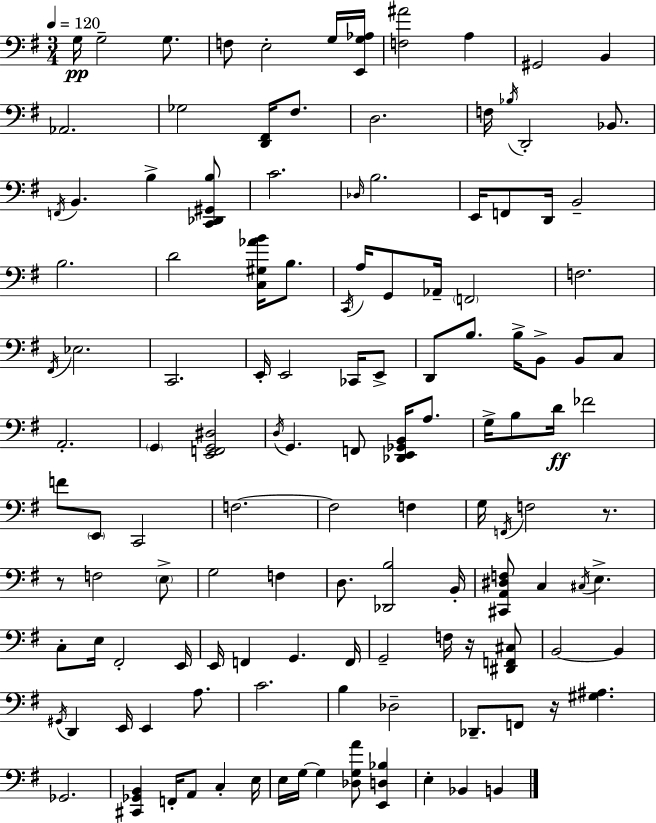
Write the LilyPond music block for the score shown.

{
  \clef bass
  \numericTimeSignature
  \time 3/4
  \key g \major
  \tempo 4 = 120
  g16\pp g2-- g8. | f8 e2-. g16 <e, g aes>16 | <f ais'>2 a4 | gis,2 b,4 | \break aes,2. | ges2 <d, fis,>16 fis8. | d2. | f16 \acciaccatura { bes16 } d,2-. bes,8. | \break \acciaccatura { f,16 } b,4. b4-> <c, des, gis, b>8 | c'2. | \grace { des16 } b2. | e,16 f,8 d,16 b,2-- | \break b2. | d'2 <c gis aes' b'>16 b8. | \acciaccatura { c,16 } a16 g,8 aes,16-- \parenthesize f,2 | f2. | \break \acciaccatura { fis,16 } ees2. | c,2. | e,16-. e,2 ces,16 e,8-> | d,8 b8. b16-> b,8-> b,8 c8 | \break a,2.-. | \parenthesize g,4 <e, f, g, dis>2 | \acciaccatura { d16 } g,4. f,8 <des, e, ges, b,>16 a8. | g16-> b8 d'16\ff fes'2 | \break f'8 \parenthesize e,8 c,2 | f2.~ | f2 f4 | g16 \acciaccatura { f,16 } f2 r8. | \break r8 f2 \parenthesize e8-> | g2 f4 | d8. <des, b>2 b,16-. | <cis, a, dis f>8 c4 \acciaccatura { cis16 } e4.-> | \break c8-. e16 fis,2-. e,16 | e,16 f,4 g,4. f,16 | g,2-- f16 r16 <dis, f, cis>8 | b,2~ b,4 | \break \acciaccatura { gis,16 } d,4 e,16 e,4 a8. | c'2. | b4 des2-- | des,8.-- f,8 r16 <gis ais>4. | \break ges,2. | <cis, ges, b,>4 f,16-. a,8 c4-. e16 | e16 g16~ g4 <des g a'>8 <e, d bes>4 | e4-. bes,4 b,4 | \break \bar "|."
}